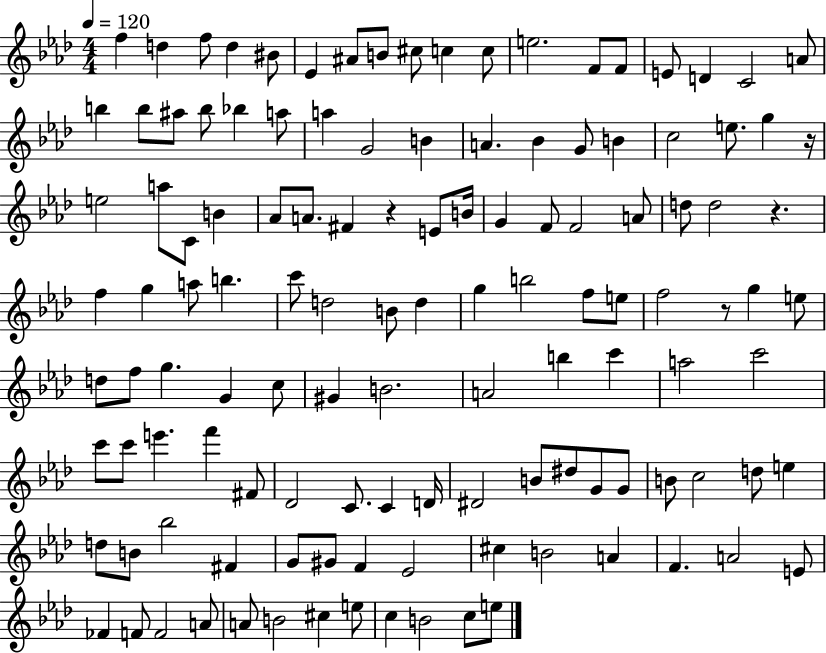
F5/q D5/q F5/e D5/q B#4/e Eb4/q A#4/e B4/e C#5/e C5/q C5/e E5/h. F4/e F4/e E4/e D4/q C4/h A4/e B5/q B5/e A#5/e B5/e Bb5/q A5/e A5/q G4/h B4/q A4/q. Bb4/q G4/e B4/q C5/h E5/e. G5/q R/s E5/h A5/e C4/e B4/q Ab4/e A4/e. F#4/q R/q E4/e B4/s G4/q F4/e F4/h A4/e D5/e D5/h R/q. F5/q G5/q A5/e B5/q. C6/e D5/h B4/e D5/q G5/q B5/h F5/e E5/e F5/h R/e G5/q E5/e D5/e F5/e G5/q. G4/q C5/e G#4/q B4/h. A4/h B5/q C6/q A5/h C6/h C6/e C6/e E6/q. F6/q F#4/e Db4/h C4/e. C4/q D4/s D#4/h B4/e D#5/e G4/e G4/e B4/e C5/h D5/e E5/q D5/e B4/e Bb5/h F#4/q G4/e G#4/e F4/q Eb4/h C#5/q B4/h A4/q F4/q. A4/h E4/e Fb4/q F4/e F4/h A4/e A4/e B4/h C#5/q E5/e C5/q B4/h C5/e E5/e